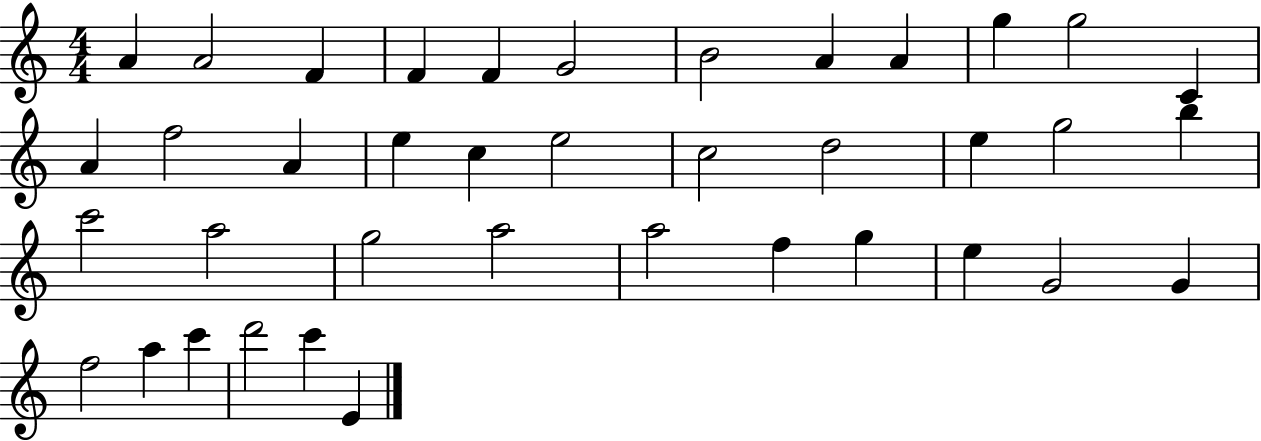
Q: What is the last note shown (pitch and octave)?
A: E4